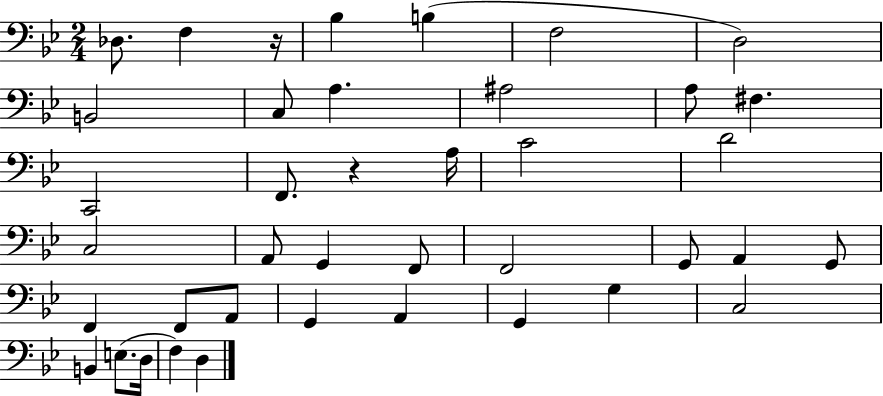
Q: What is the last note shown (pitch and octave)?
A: D3